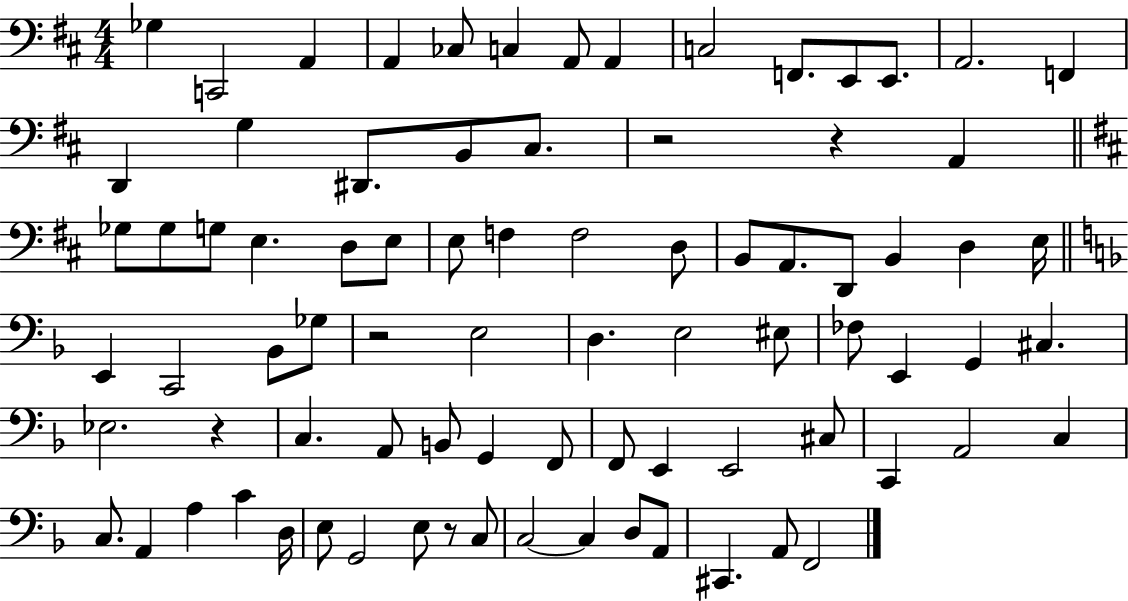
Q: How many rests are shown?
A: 5